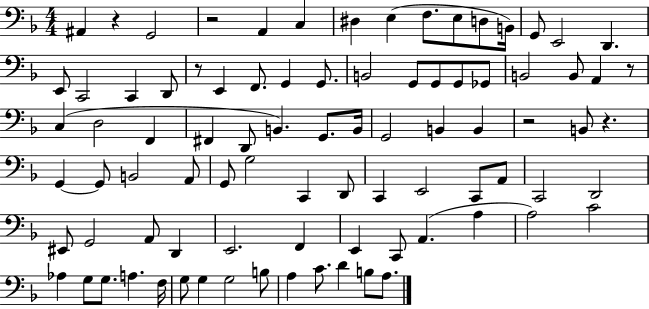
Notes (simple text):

A#2/q R/q G2/h R/h A2/q C3/q D#3/q E3/q F3/e. E3/e D3/e B2/s G2/e E2/h D2/q. E2/e C2/h C2/q D2/e R/e E2/q F2/e. G2/q G2/e. B2/h G2/e G2/e G2/e Gb2/e B2/h B2/e A2/q R/e C3/q D3/h F2/q F#2/q D2/e B2/q. G2/e. B2/s G2/h B2/q B2/q R/h B2/e R/q. G2/q G2/e B2/h A2/e G2/e G3/h C2/q D2/e C2/q E2/h C2/e A2/e C2/h D2/h E#2/e G2/h A2/e D2/q E2/h. F2/q E2/q C2/e A2/q. A3/q A3/h C4/h Ab3/q G3/e G3/e. A3/q. F3/s G3/e G3/q G3/h B3/e A3/q C4/e. D4/q B3/e A3/e.